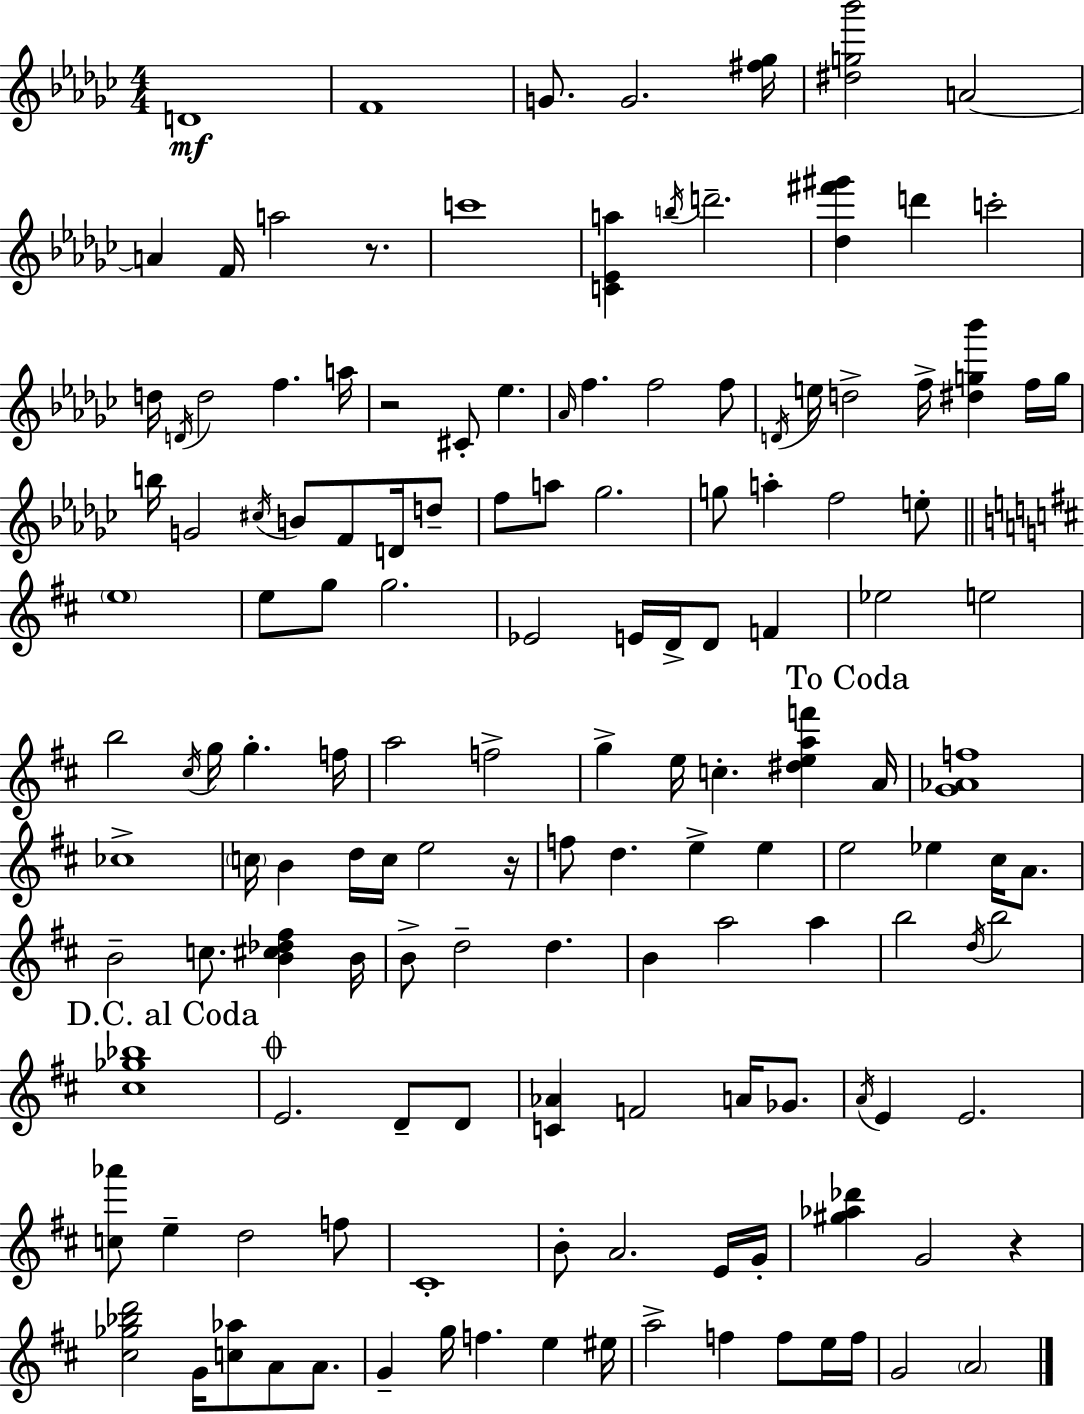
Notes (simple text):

D4/w F4/w G4/e. G4/h. [F#5,Gb5]/s [D#5,G5,Bb6]/h A4/h A4/q F4/s A5/h R/e. C6/w [C4,Eb4,A5]/q {B5/s} D6/h. [Db5,F#6,G#6]/q D6/q C6/h D5/s {D4/s} D5/h F5/q. A5/s R/h C#4/e Eb5/q. {Ab4/s} F5/q. F5/h F5/e {D4/s} E5/s D5/h F5/s [D#5,G5,Bb6]/q F5/s G5/s B5/s G4/h {C#5/s} B4/e F4/e D4/s D5/e F5/e A5/e Gb5/h. G5/e A5/q F5/h E5/e E5/w E5/e G5/e G5/h. Eb4/h E4/s D4/s D4/e F4/q Eb5/h E5/h B5/h {C#5/s} G5/s G5/q. F5/s A5/h F5/h G5/q E5/s C5/q. [D#5,E5,A5,F6]/q A4/s [G4,Ab4,F5]/w Cb5/w C5/s B4/q D5/s C5/s E5/h R/s F5/e D5/q. E5/q E5/q E5/h Eb5/q C#5/s A4/e. B4/h C5/e. [B4,C#5,Db5,F#5]/q B4/s B4/e D5/h D5/q. B4/q A5/h A5/q B5/h {D5/s} B5/h [C#5,Gb5,Bb5]/w E4/h. D4/e D4/e [C4,Ab4]/q F4/h A4/s Gb4/e. {A4/s} E4/q E4/h. [C5,Ab6]/e E5/q D5/h F5/e C#4/w B4/e A4/h. E4/s G4/s [G#5,Ab5,Db6]/q G4/h R/q [C#5,Gb5,Bb5,D6]/h G4/s [C5,Ab5]/e A4/e A4/e. G4/q G5/s F5/q. E5/q E#5/s A5/h F5/q F5/e E5/s F5/s G4/h A4/h